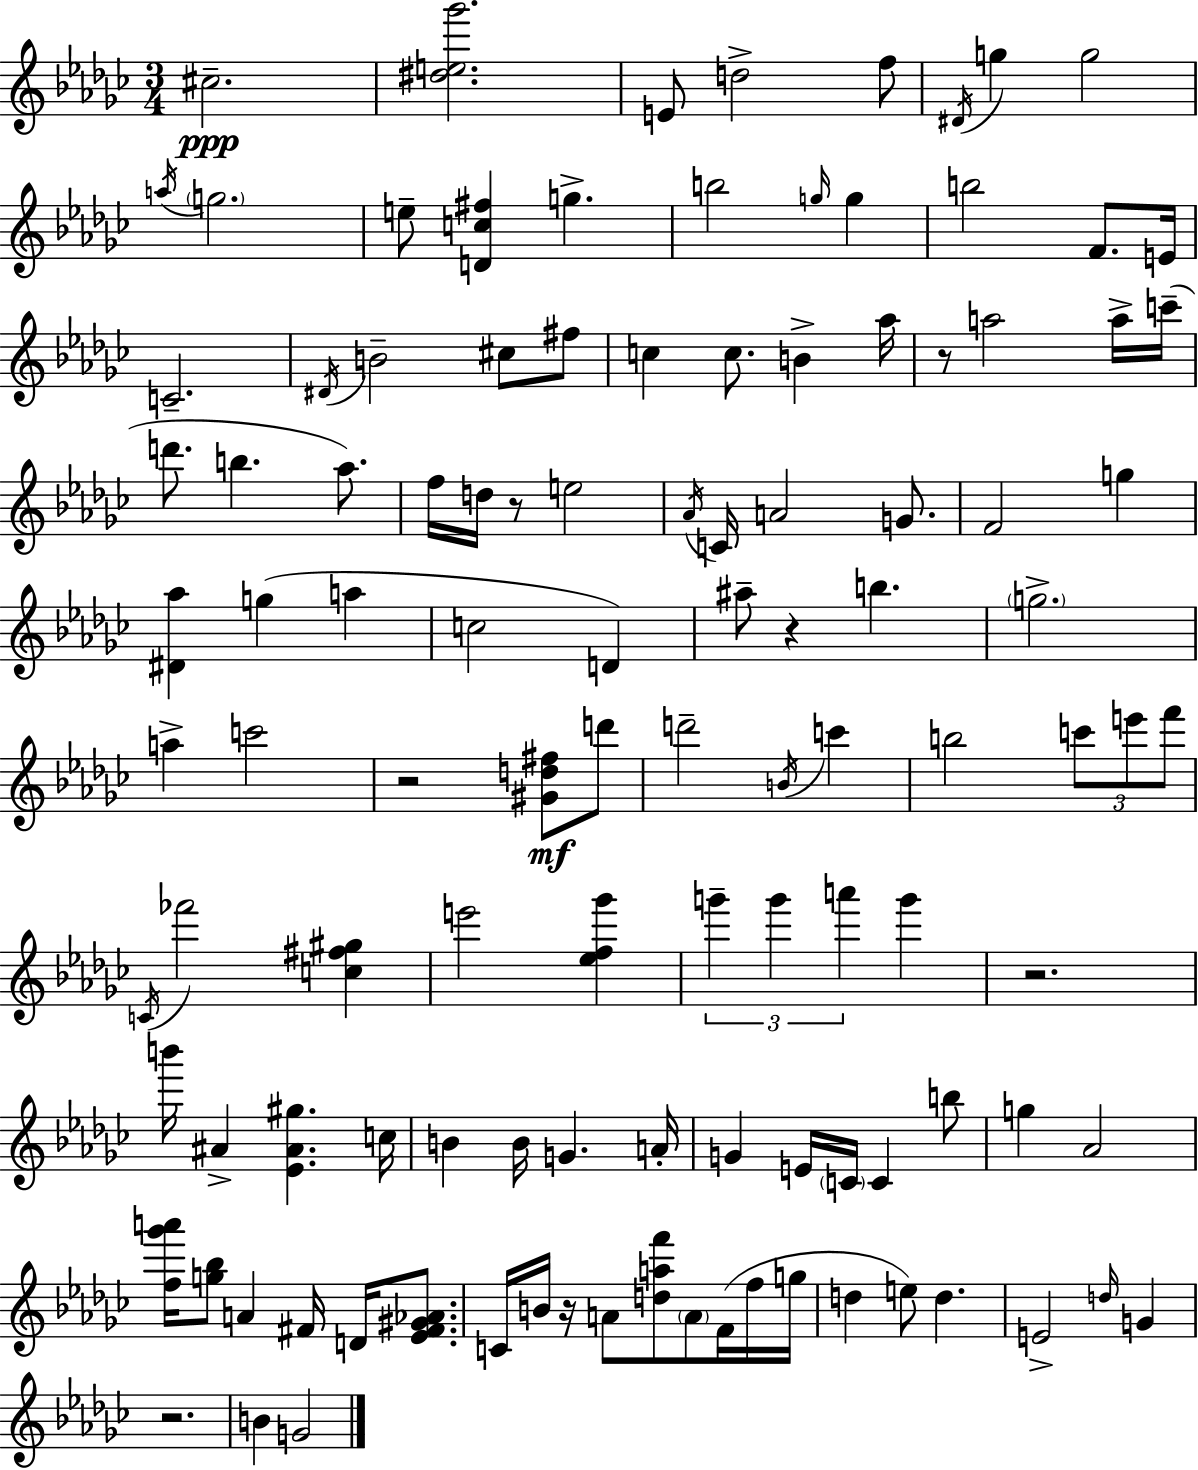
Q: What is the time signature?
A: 3/4